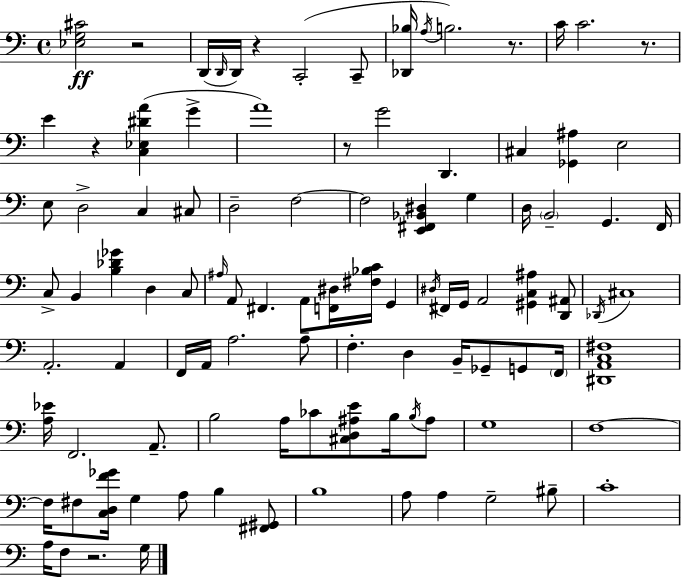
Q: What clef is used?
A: bass